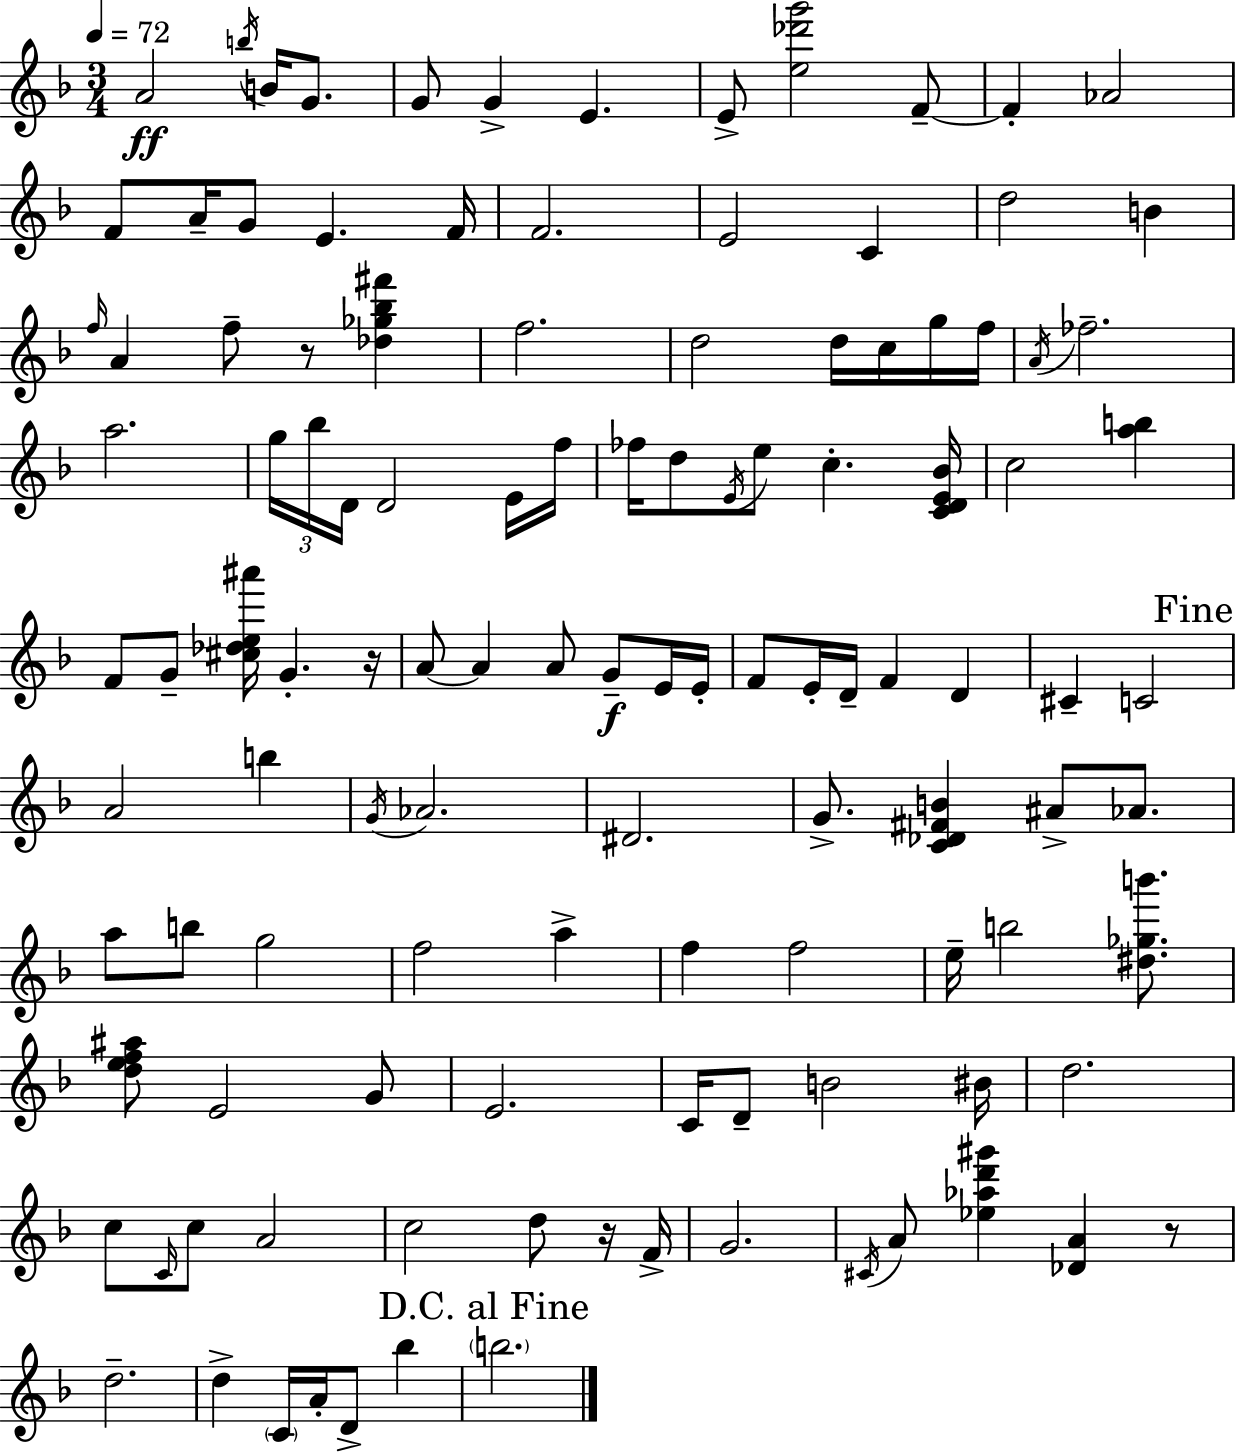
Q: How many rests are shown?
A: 4